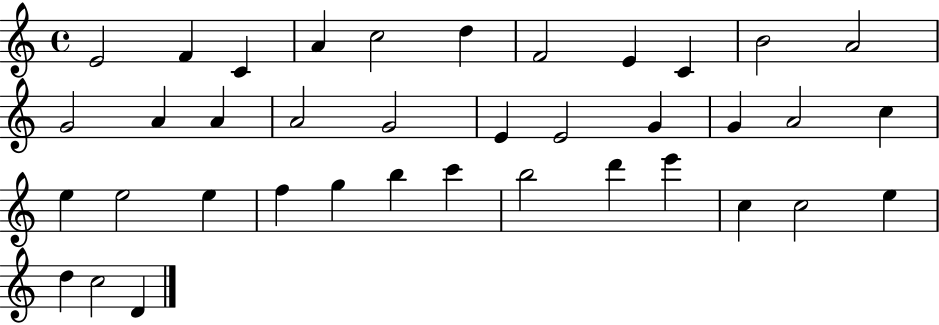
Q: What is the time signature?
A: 4/4